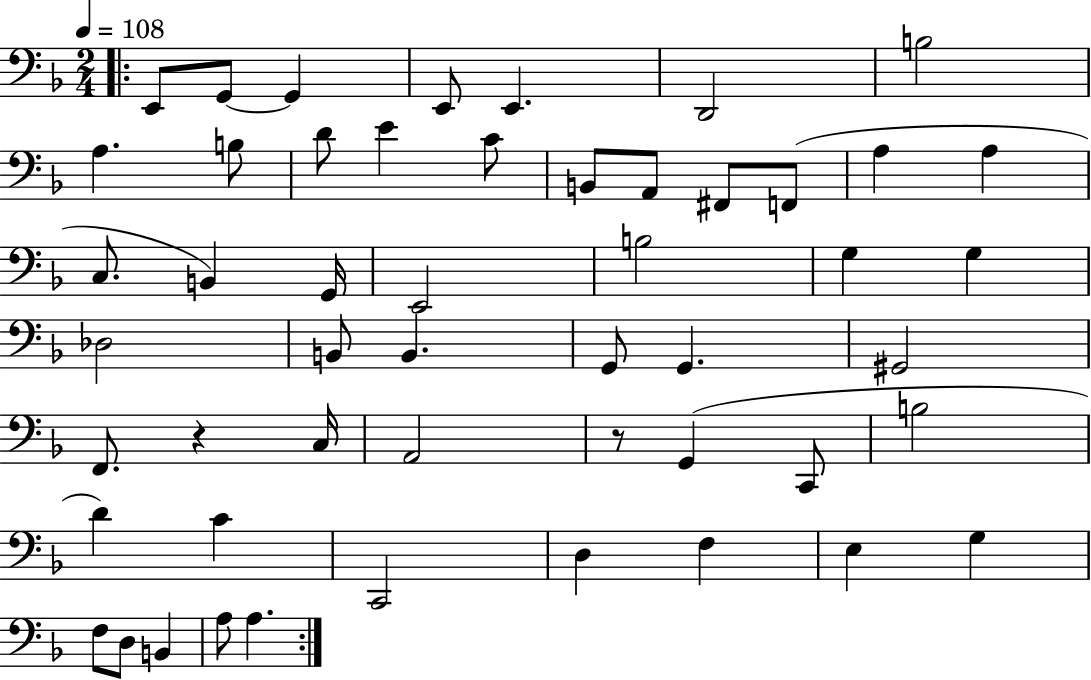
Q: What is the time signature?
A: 2/4